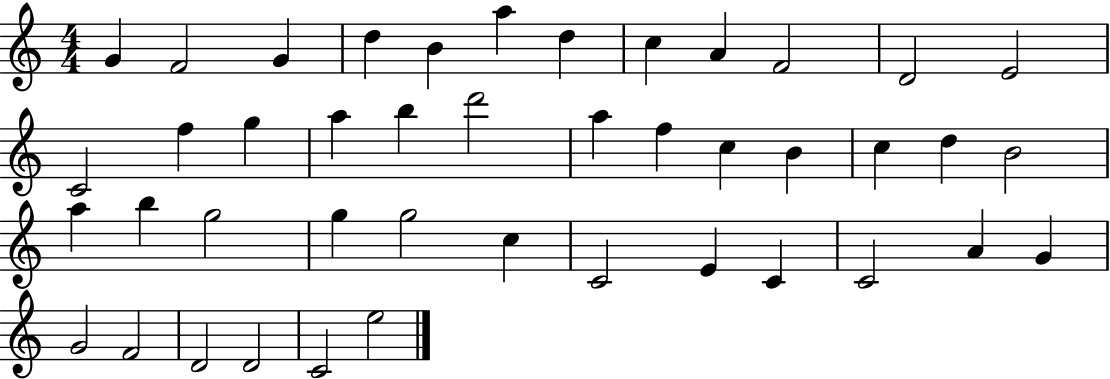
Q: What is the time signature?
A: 4/4